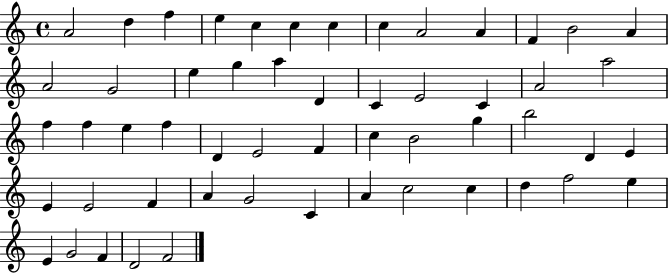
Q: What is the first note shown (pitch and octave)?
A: A4